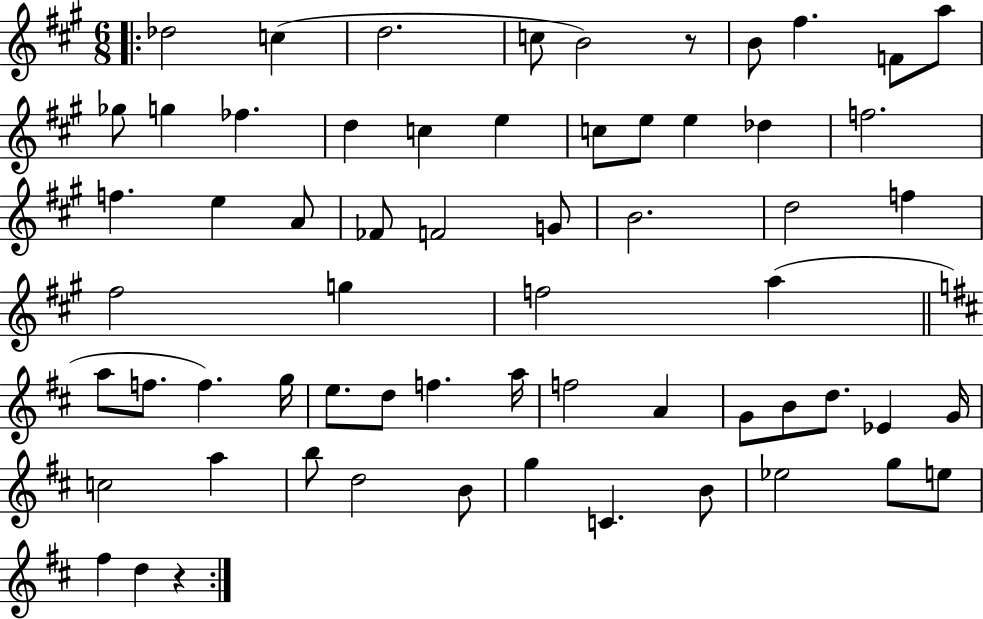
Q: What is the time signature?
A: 6/8